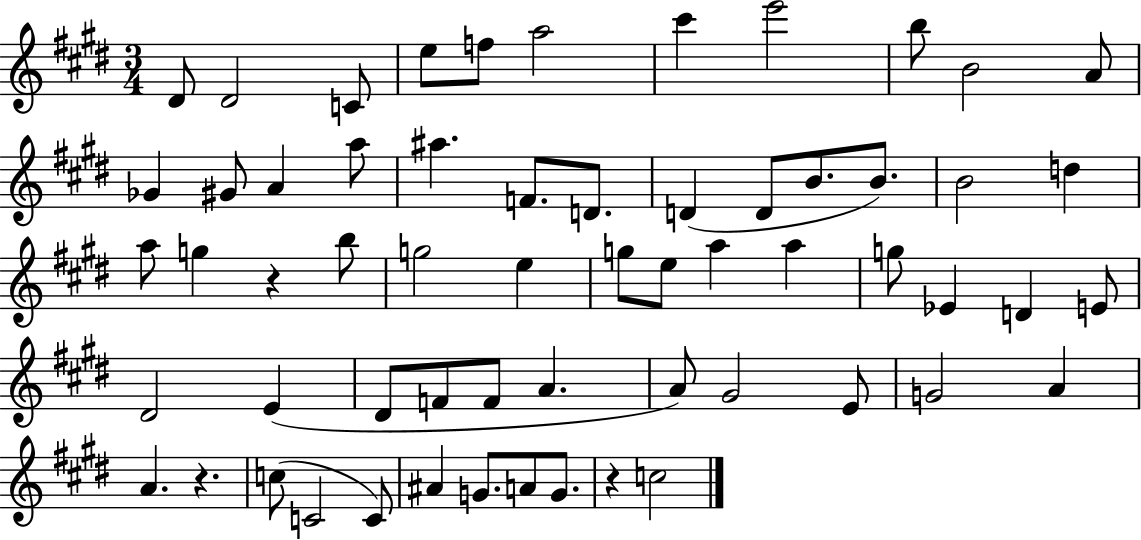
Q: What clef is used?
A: treble